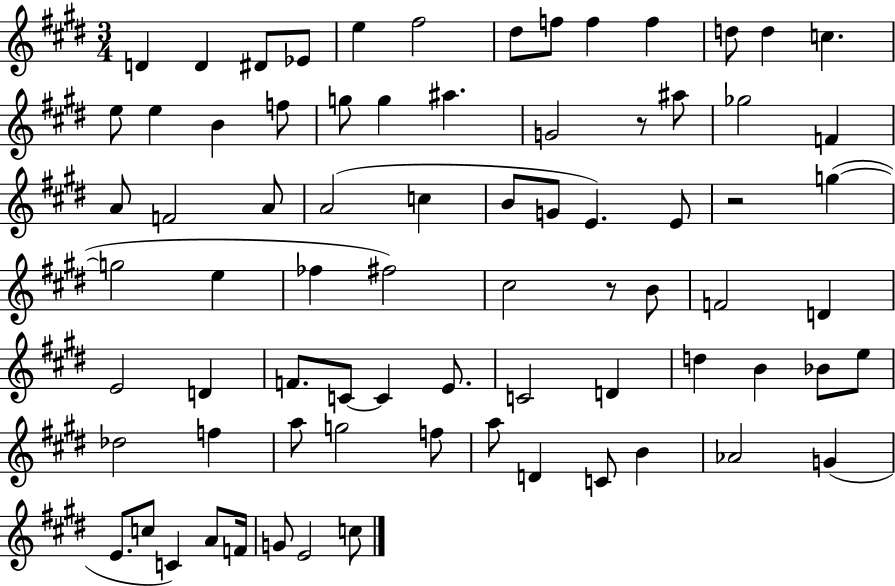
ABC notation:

X:1
T:
M:3/4
L:1/8
K:E
=D2 =D2 ^D _E | e2 f4 | d =f =f2 =f2 | =d =d2 =c3 |
e e2 B2 =f | =g =g2 ^a3 | =G4 z ^a | _g4 =F2 |
A =F4 A | (A4 =c2 | B =G E3) E | z4 (=g2- |
=g4 e2 | _f2 ^f4) | c4 z B | =F4 =D2 |
E4 =D2 | =F3/2 =C- =C2 E3/2 | =C4 =D2 | =d2 B2 _B e |
_d4 =f2 | a =g4 =f | a =D2 =C B2 | _A4 (=G2 |
E3/2 =c =C2) A =F/2 | =G E4 =c |]